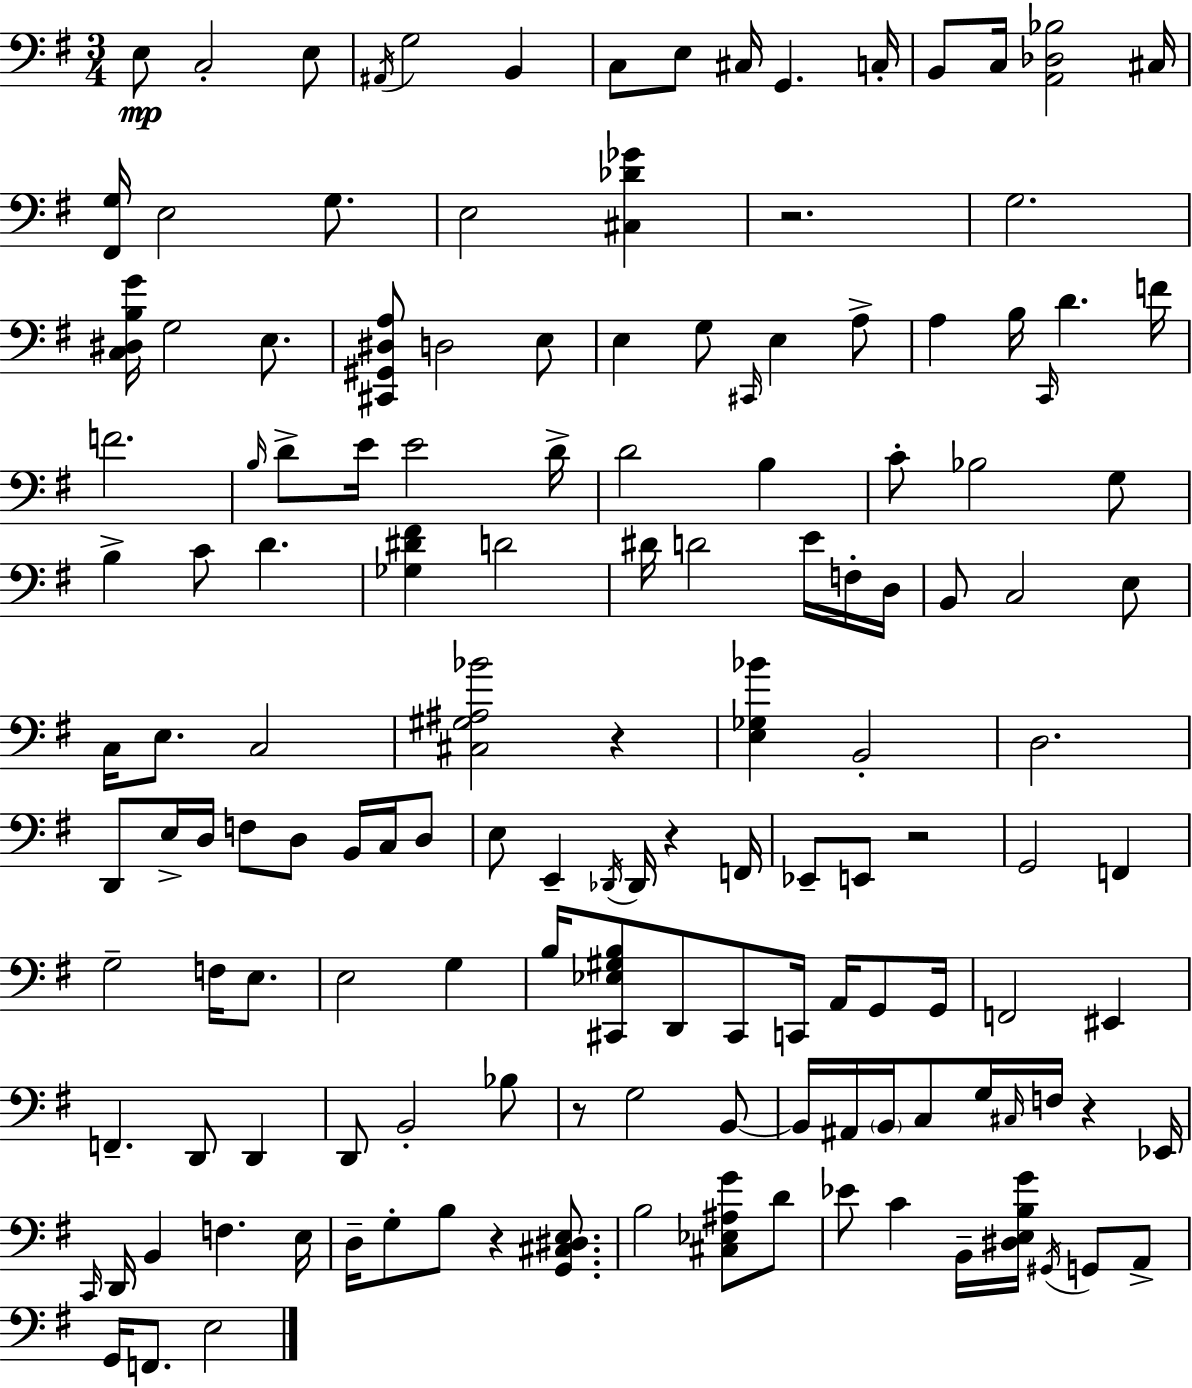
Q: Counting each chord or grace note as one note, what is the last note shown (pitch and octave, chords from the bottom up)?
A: E3